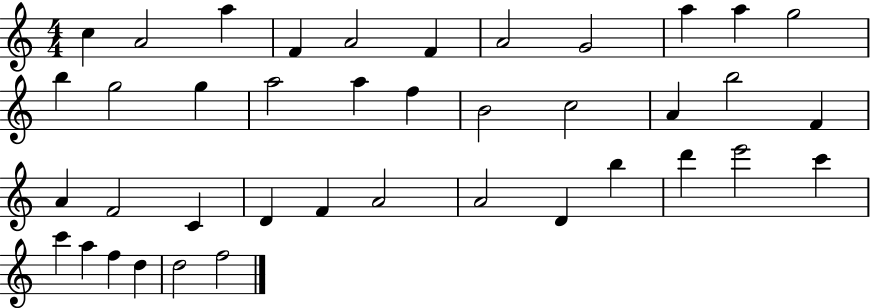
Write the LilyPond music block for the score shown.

{
  \clef treble
  \numericTimeSignature
  \time 4/4
  \key c \major
  c''4 a'2 a''4 | f'4 a'2 f'4 | a'2 g'2 | a''4 a''4 g''2 | \break b''4 g''2 g''4 | a''2 a''4 f''4 | b'2 c''2 | a'4 b''2 f'4 | \break a'4 f'2 c'4 | d'4 f'4 a'2 | a'2 d'4 b''4 | d'''4 e'''2 c'''4 | \break c'''4 a''4 f''4 d''4 | d''2 f''2 | \bar "|."
}